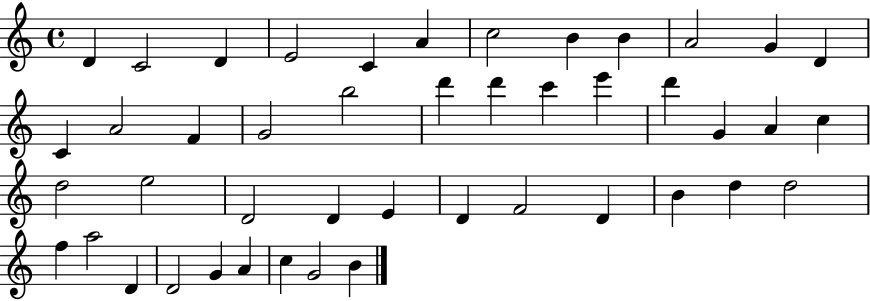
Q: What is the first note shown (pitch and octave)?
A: D4